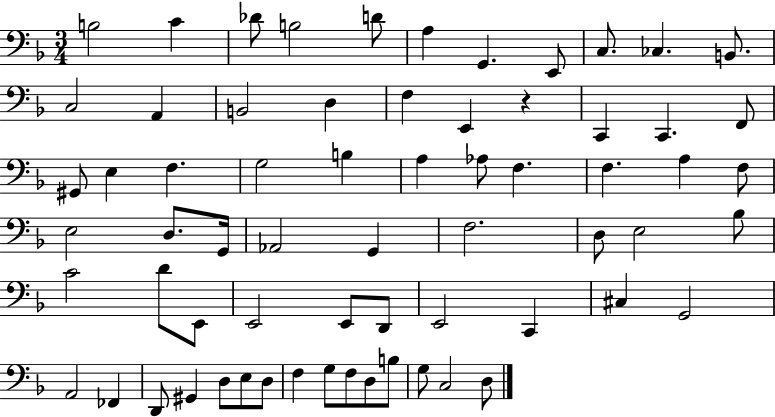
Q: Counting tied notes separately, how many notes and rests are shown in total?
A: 66